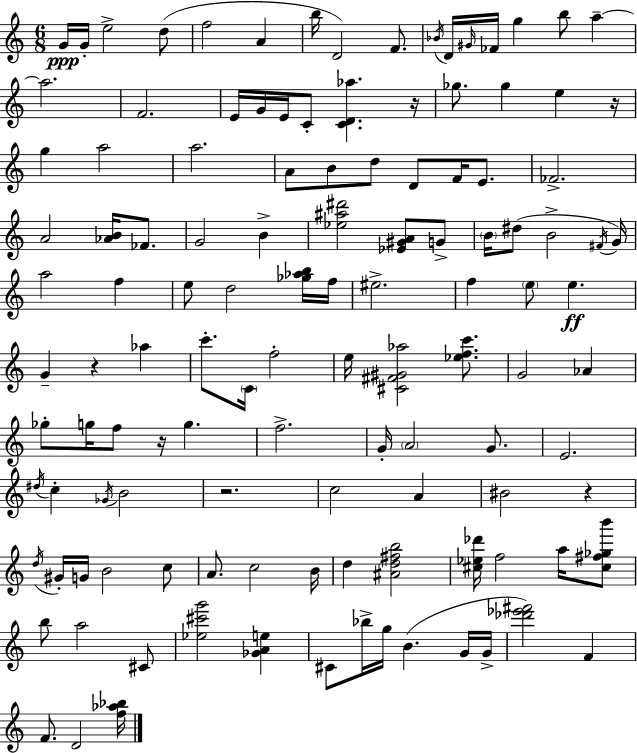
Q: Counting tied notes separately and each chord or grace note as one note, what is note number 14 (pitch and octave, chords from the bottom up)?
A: G5